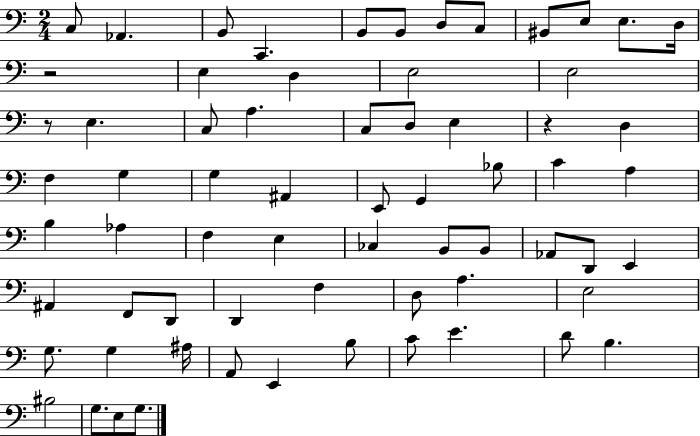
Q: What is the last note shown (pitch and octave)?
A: G3